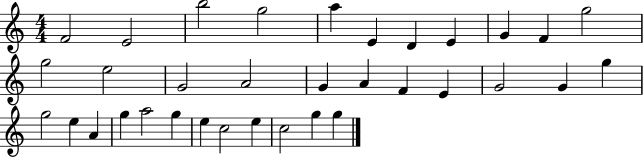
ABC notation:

X:1
T:
M:4/4
L:1/8
K:C
F4 E4 | b4 g4 | a2 E2 D2 E2 | G2 F2 g4 |
g4 e4 | G4 A4 | G2 A2 F2 E2 | G4 G2 g2 |
g4 e2 A2 | g2 a4 g2 | e2 c4 e2 | c4 g2 g2 |]